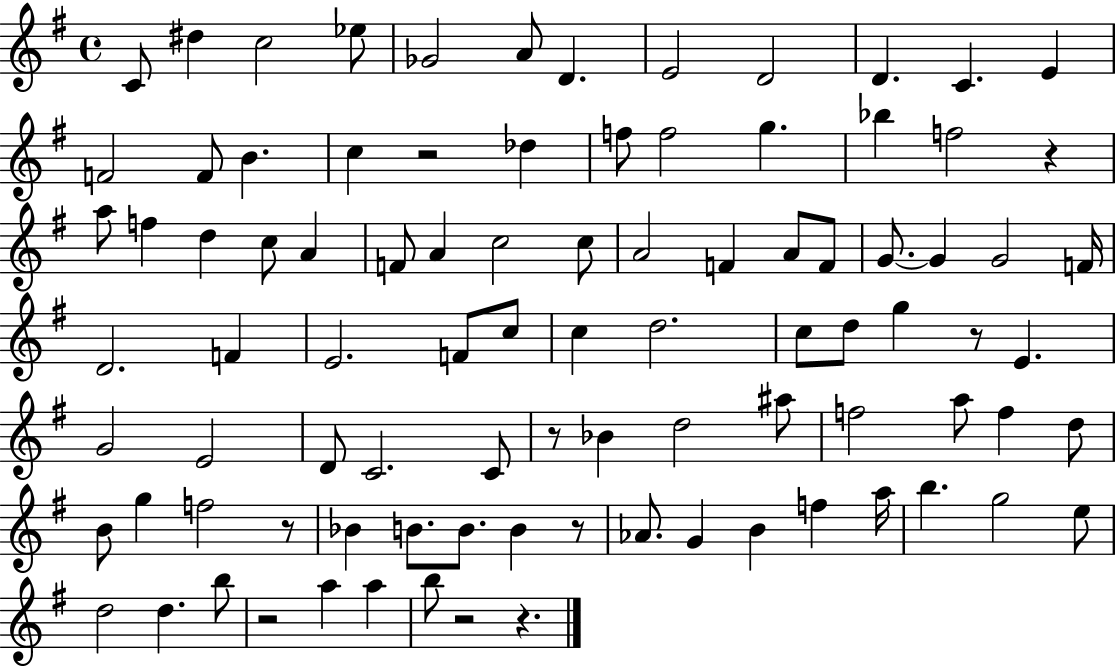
{
  \clef treble
  \time 4/4
  \defaultTimeSignature
  \key g \major
  c'8 dis''4 c''2 ees''8 | ges'2 a'8 d'4. | e'2 d'2 | d'4. c'4. e'4 | \break f'2 f'8 b'4. | c''4 r2 des''4 | f''8 f''2 g''4. | bes''4 f''2 r4 | \break a''8 f''4 d''4 c''8 a'4 | f'8 a'4 c''2 c''8 | a'2 f'4 a'8 f'8 | g'8.~ g'4 g'2 f'16 | \break d'2. f'4 | e'2. f'8 c''8 | c''4 d''2. | c''8 d''8 g''4 r8 e'4. | \break g'2 e'2 | d'8 c'2. c'8 | r8 bes'4 d''2 ais''8 | f''2 a''8 f''4 d''8 | \break b'8 g''4 f''2 r8 | bes'4 b'8. b'8. b'4 r8 | aes'8. g'4 b'4 f''4 a''16 | b''4. g''2 e''8 | \break d''2 d''4. b''8 | r2 a''4 a''4 | b''8 r2 r4. | \bar "|."
}